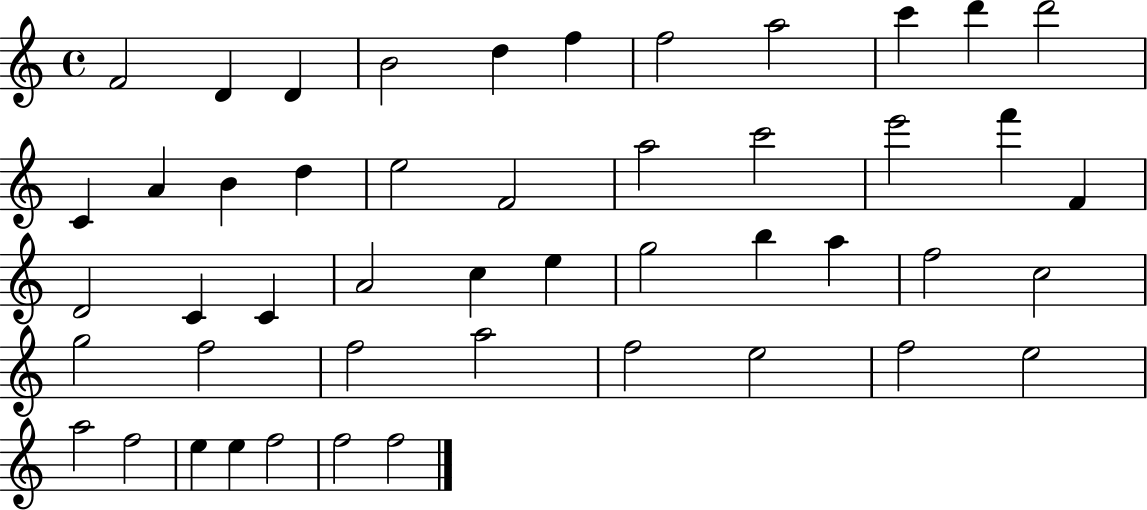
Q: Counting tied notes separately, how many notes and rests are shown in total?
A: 48